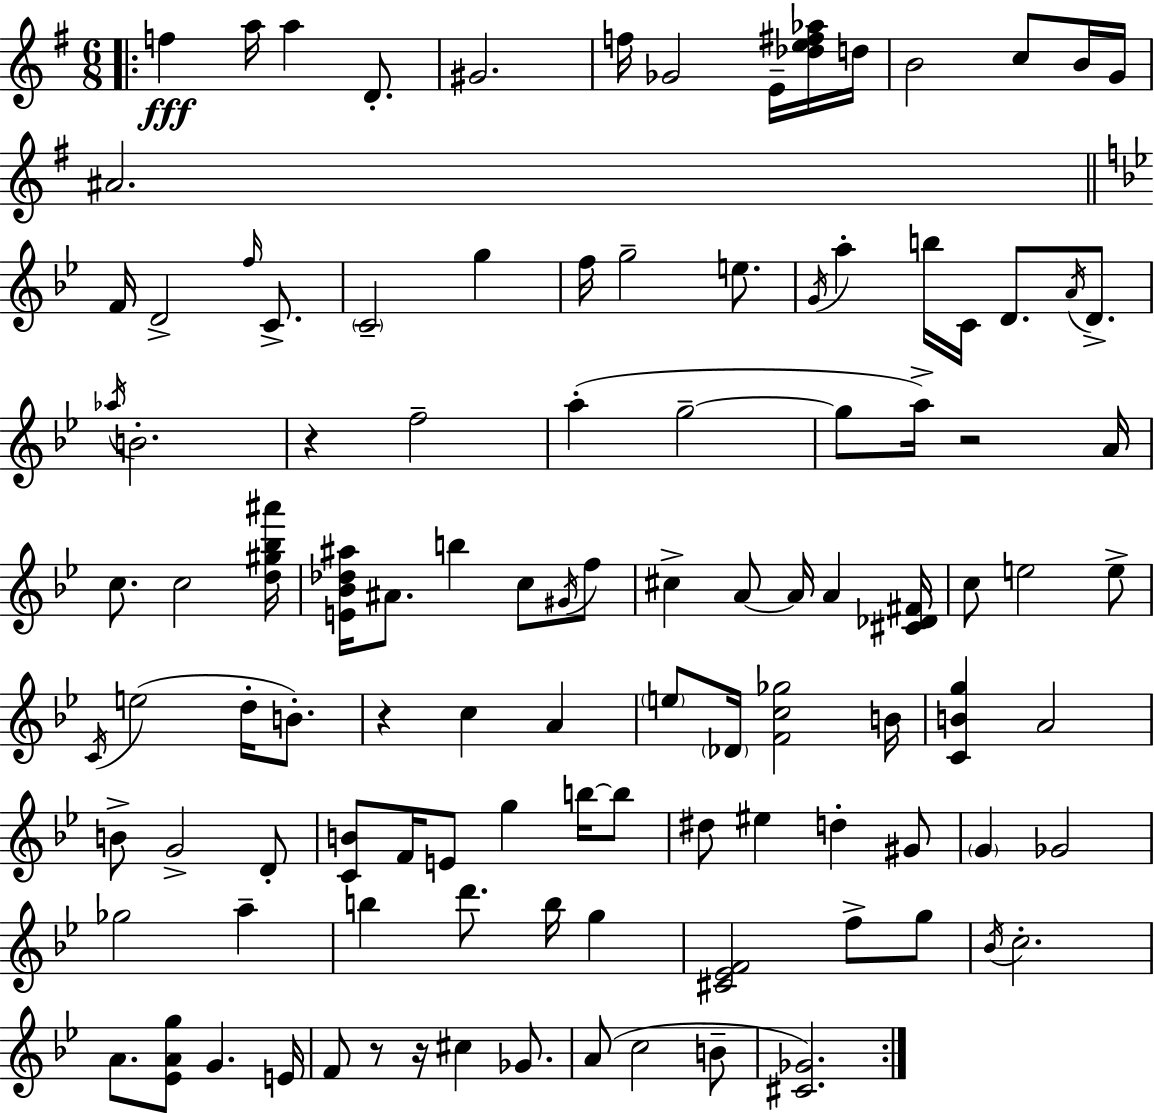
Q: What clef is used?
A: treble